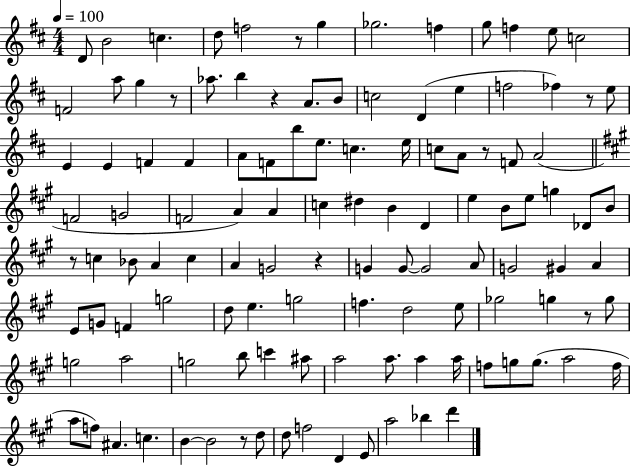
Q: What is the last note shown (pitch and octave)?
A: D6